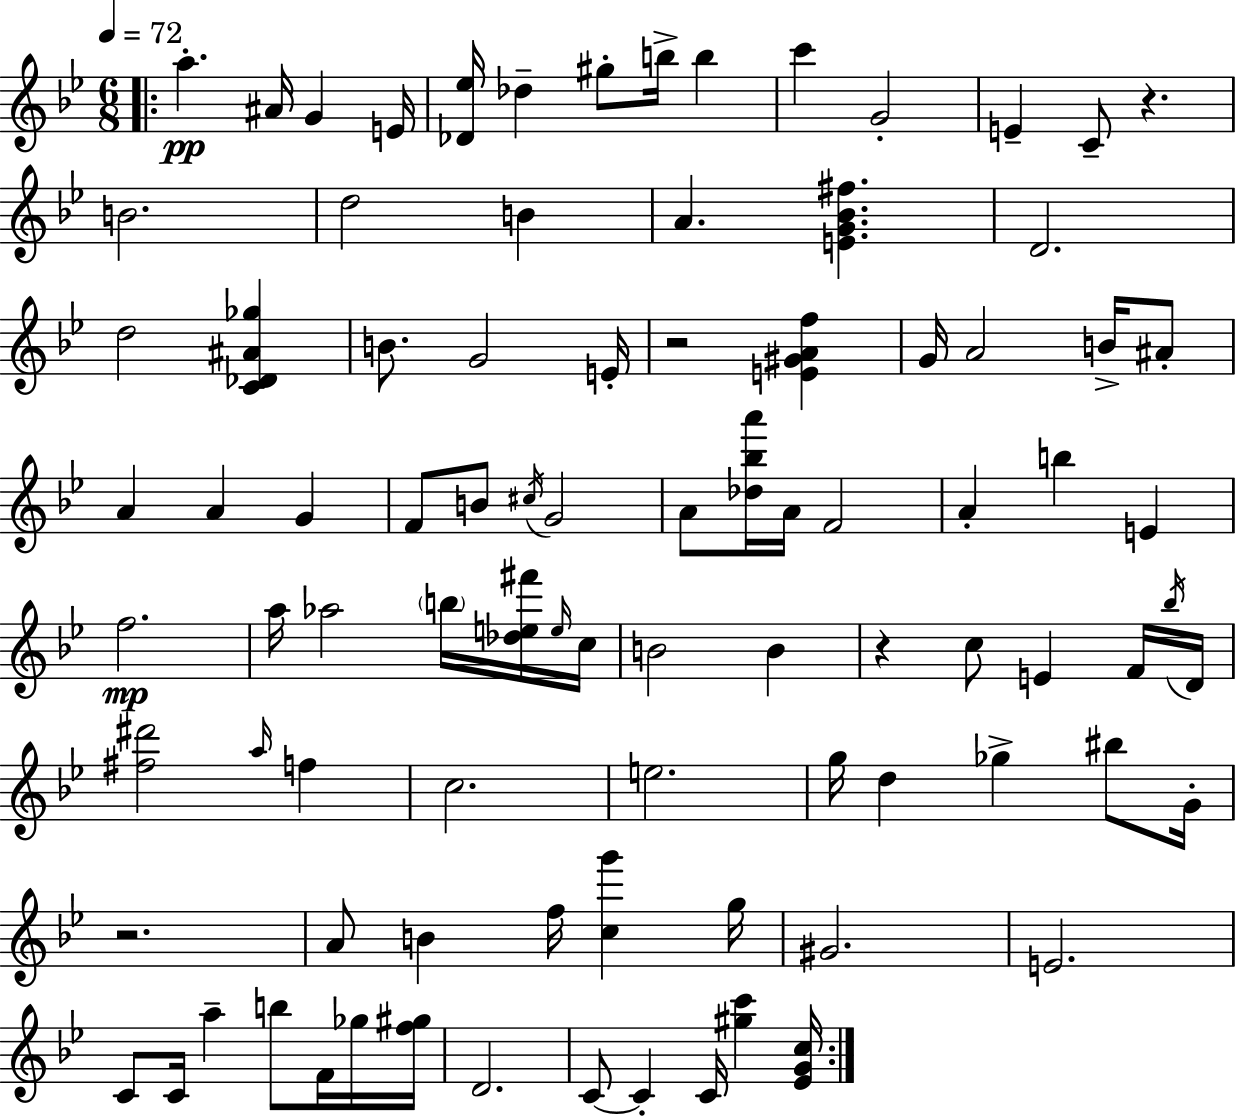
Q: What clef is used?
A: treble